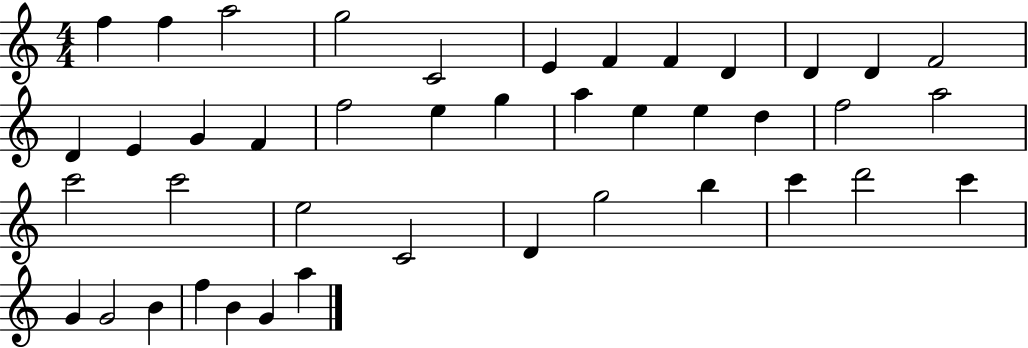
F5/q F5/q A5/h G5/h C4/h E4/q F4/q F4/q D4/q D4/q D4/q F4/h D4/q E4/q G4/q F4/q F5/h E5/q G5/q A5/q E5/q E5/q D5/q F5/h A5/h C6/h C6/h E5/h C4/h D4/q G5/h B5/q C6/q D6/h C6/q G4/q G4/h B4/q F5/q B4/q G4/q A5/q